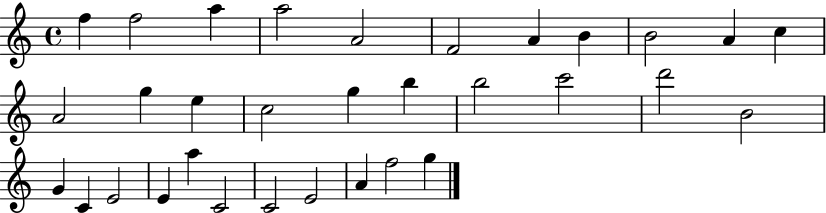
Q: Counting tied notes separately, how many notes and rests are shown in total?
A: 32